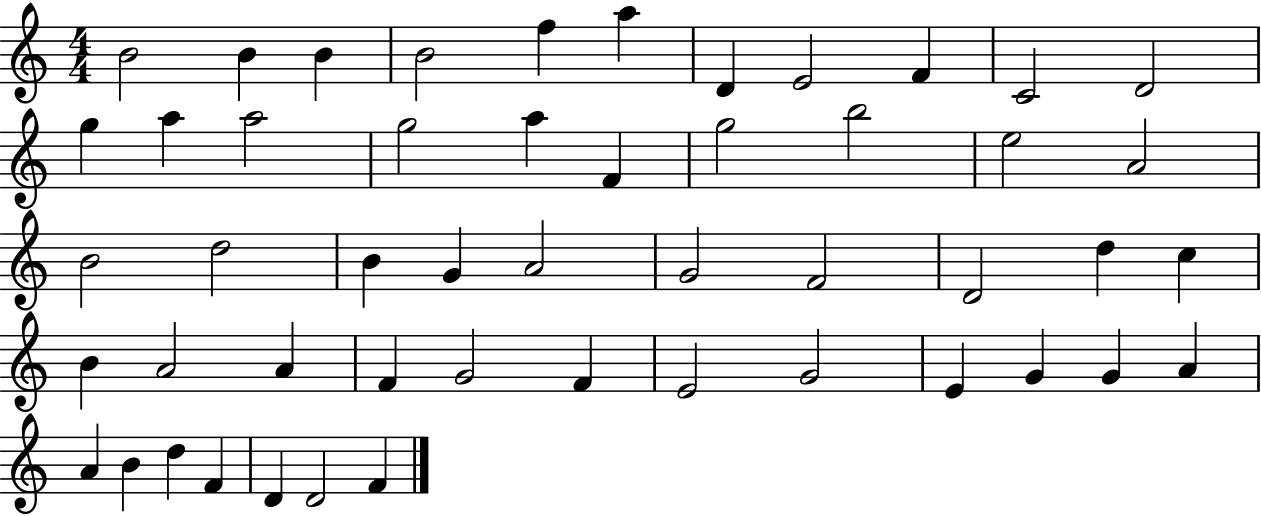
B4/h B4/q B4/q B4/h F5/q A5/q D4/q E4/h F4/q C4/h D4/h G5/q A5/q A5/h G5/h A5/q F4/q G5/h B5/h E5/h A4/h B4/h D5/h B4/q G4/q A4/h G4/h F4/h D4/h D5/q C5/q B4/q A4/h A4/q F4/q G4/h F4/q E4/h G4/h E4/q G4/q G4/q A4/q A4/q B4/q D5/q F4/q D4/q D4/h F4/q